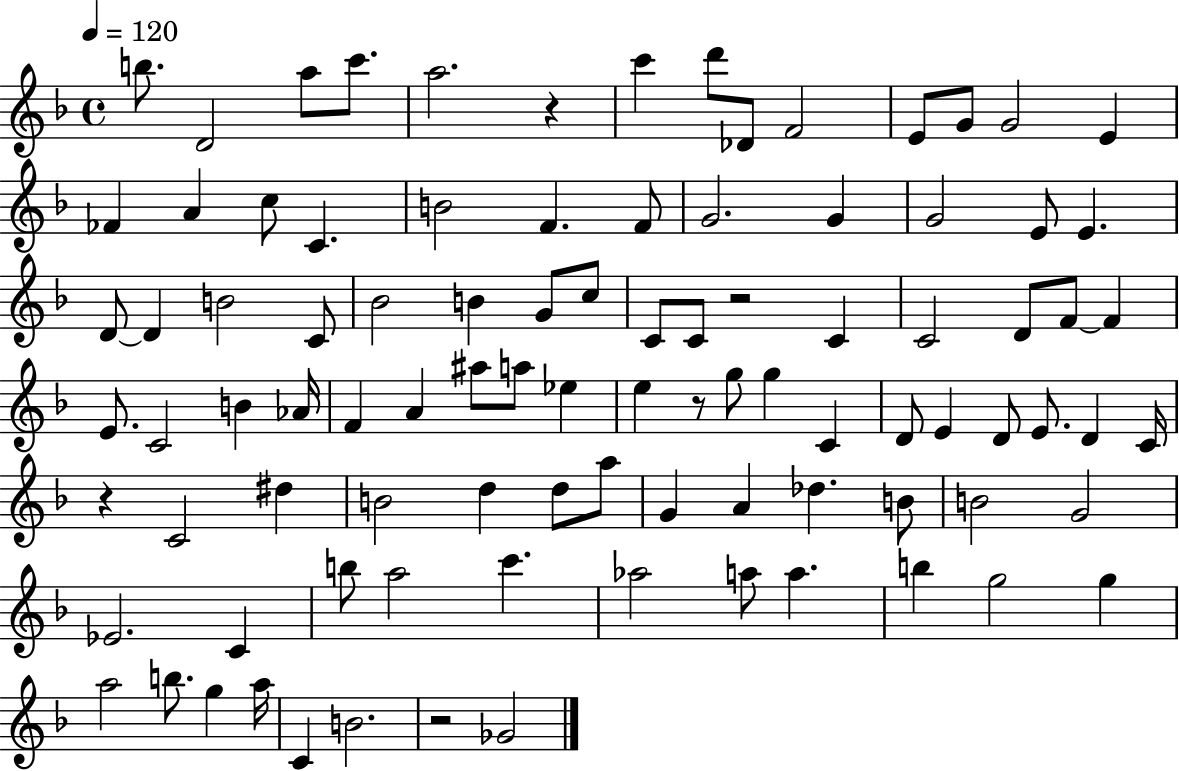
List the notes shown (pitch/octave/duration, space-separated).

B5/e. D4/h A5/e C6/e. A5/h. R/q C6/q D6/e Db4/e F4/h E4/e G4/e G4/h E4/q Fb4/q A4/q C5/e C4/q. B4/h F4/q. F4/e G4/h. G4/q G4/h E4/e E4/q. D4/e D4/q B4/h C4/e Bb4/h B4/q G4/e C5/e C4/e C4/e R/h C4/q C4/h D4/e F4/e F4/q E4/e. C4/h B4/q Ab4/s F4/q A4/q A#5/e A5/e Eb5/q E5/q R/e G5/e G5/q C4/q D4/e E4/q D4/e E4/e. D4/q C4/s R/q C4/h D#5/q B4/h D5/q D5/e A5/e G4/q A4/q Db5/q. B4/e B4/h G4/h Eb4/h. C4/q B5/e A5/h C6/q. Ab5/h A5/e A5/q. B5/q G5/h G5/q A5/h B5/e. G5/q A5/s C4/q B4/h. R/h Gb4/h